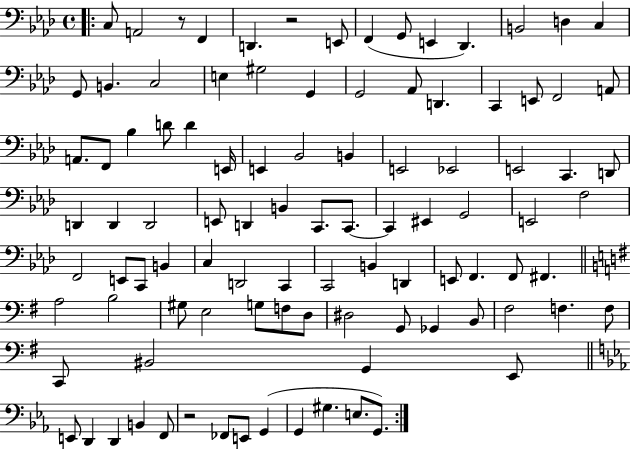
{
  \clef bass
  \time 4/4
  \defaultTimeSignature
  \key aes \major
  \repeat volta 2 { \bar ".|:" c8 a,2 r8 f,4 | d,4. r2 e,8 | f,4( g,8 e,4 des,4.) | b,2 d4 c4 | \break g,8 b,4. c2 | e4 gis2 g,4 | g,2 aes,8 d,4. | c,4 e,8 f,2 a,8 | \break a,8. f,8 bes4 d'8 d'4 e,16 | e,4 bes,2 b,4 | e,2 ees,2 | e,2 c,4. d,8 | \break d,4 d,4 d,2 | e,8 d,4 b,4 c,8. c,8.~ | c,4 eis,4 g,2 | e,2 f2 | \break f,2 e,8 c,8 b,4 | c4 d,2 c,4 | c,2 b,4 d,4 | e,8 f,4. f,8 fis,4. | \break \bar "||" \break \key e \minor a2 b2 | gis8 e2 g8 f8 d8 | dis2 g,8 ges,4 b,8 | fis2 f4. f8 | \break c,8 bis,2 g,4 e,8 | \bar "||" \break \key ees \major e,8 d,4 d,4 b,4 f,8 | r2 fes,8 e,8 g,4( | g,4 gis4. e8. g,8.) | }
}